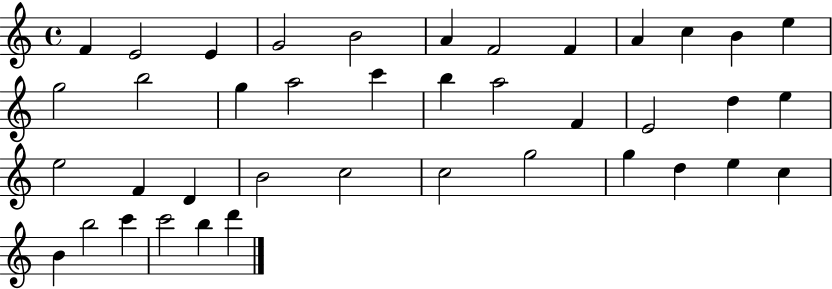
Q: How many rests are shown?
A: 0